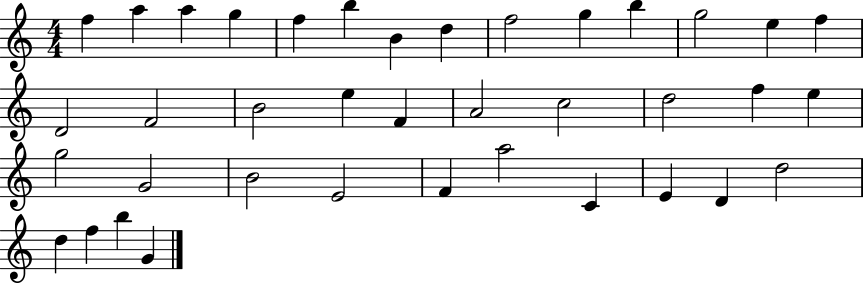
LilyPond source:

{
  \clef treble
  \numericTimeSignature
  \time 4/4
  \key c \major
  f''4 a''4 a''4 g''4 | f''4 b''4 b'4 d''4 | f''2 g''4 b''4 | g''2 e''4 f''4 | \break d'2 f'2 | b'2 e''4 f'4 | a'2 c''2 | d''2 f''4 e''4 | \break g''2 g'2 | b'2 e'2 | f'4 a''2 c'4 | e'4 d'4 d''2 | \break d''4 f''4 b''4 g'4 | \bar "|."
}